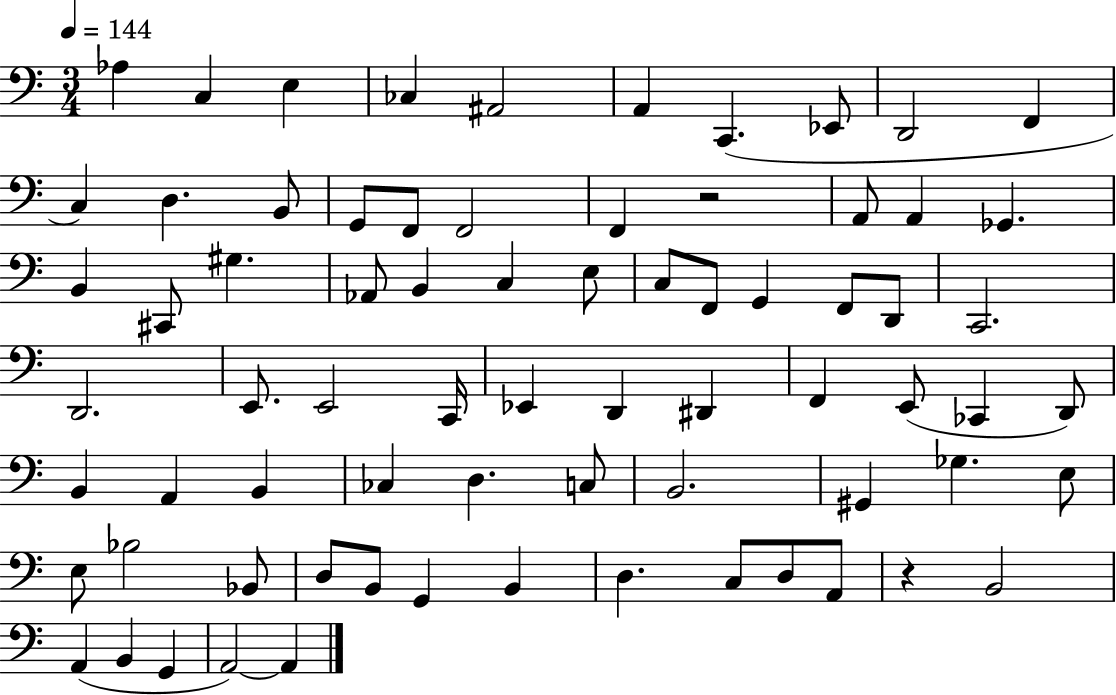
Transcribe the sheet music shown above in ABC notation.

X:1
T:
M:3/4
L:1/8
Q:1/4=144
K:C clef=bass
_A,2 C,2 E,2 | _C,2 ^A,,4 | A,,2 (C,,3 _E,, | D,,4 F,,2 |
C,2) D,3 B,, | G,, F,, F,,4 | F,,2 z4 | A,, A,,2 _G,,3 |
B,,2 ^C,, ^G,3 | _A,, B,,2 C,2 E, | C, F,, G,,2 F,, D,, | C,,6 |
D,,6 | E,,3/2 E,,4 C,,/2 | _E,,2 D,,2 ^D,,2 | F,,2 (E,, _C,,2 D,,) |
B,,2 A,,2 B,,2 | _C,2 D,3 =C, | B,,6 | ^G,,2 _G,3 E, |
E, _B,4 _B,, | D, B,, G,,2 B,,2 | D,3 C, D, A,, | z2 B,,4 |
(A,,2 B,,2 G,,2 | A,,4-) A,,2 |]